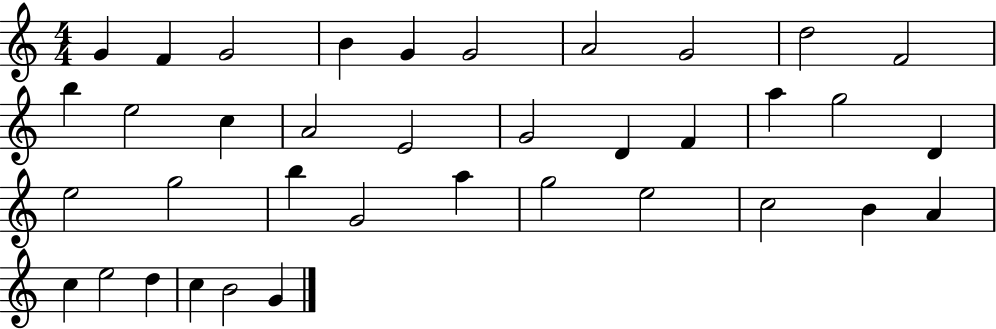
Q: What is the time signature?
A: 4/4